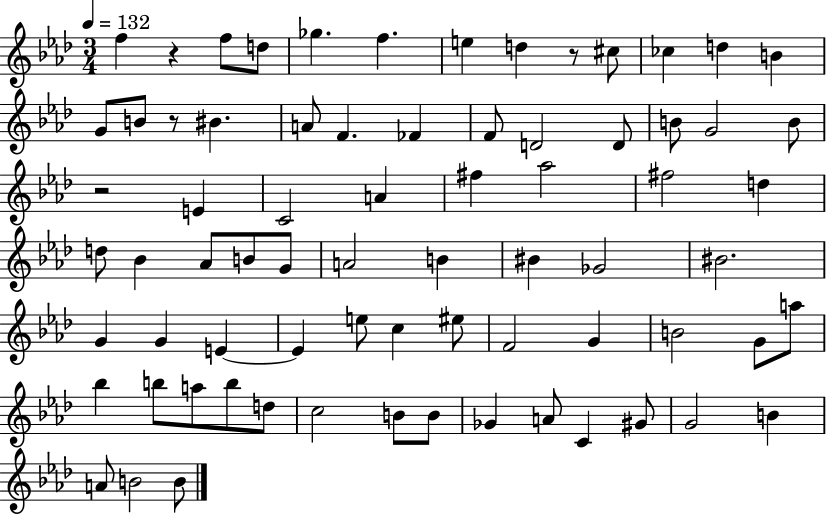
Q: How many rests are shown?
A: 4